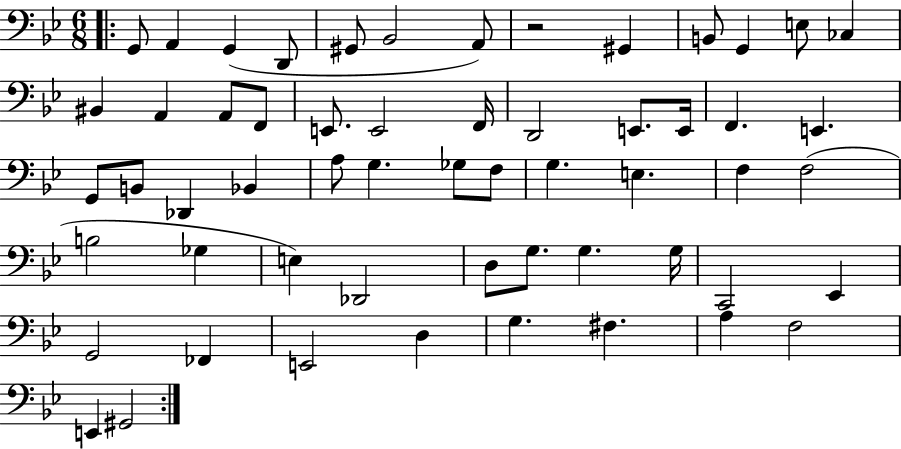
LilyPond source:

{
  \clef bass
  \numericTimeSignature
  \time 6/8
  \key bes \major
  \repeat volta 2 { \bar ".|:" g,8 a,4 g,4( d,8 | gis,8 bes,2 a,8) | r2 gis,4 | b,8 g,4 e8 ces4 | \break bis,4 a,4 a,8 f,8 | e,8. e,2 f,16 | d,2 e,8. e,16 | f,4. e,4. | \break g,8 b,8 des,4 bes,4 | a8 g4. ges8 f8 | g4. e4. | f4 f2( | \break b2 ges4 | e4) des,2 | d8 g8. g4. g16 | c,2 ees,4 | \break g,2 fes,4 | e,2 d4 | g4. fis4. | a4 f2 | \break e,4 gis,2 | }
}